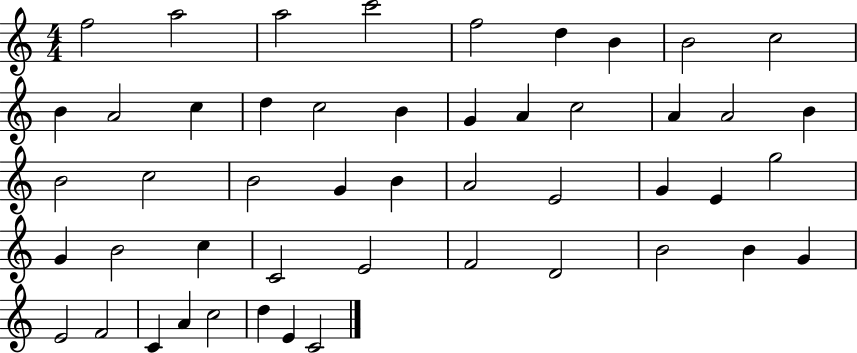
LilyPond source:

{
  \clef treble
  \numericTimeSignature
  \time 4/4
  \key c \major
  f''2 a''2 | a''2 c'''2 | f''2 d''4 b'4 | b'2 c''2 | \break b'4 a'2 c''4 | d''4 c''2 b'4 | g'4 a'4 c''2 | a'4 a'2 b'4 | \break b'2 c''2 | b'2 g'4 b'4 | a'2 e'2 | g'4 e'4 g''2 | \break g'4 b'2 c''4 | c'2 e'2 | f'2 d'2 | b'2 b'4 g'4 | \break e'2 f'2 | c'4 a'4 c''2 | d''4 e'4 c'2 | \bar "|."
}